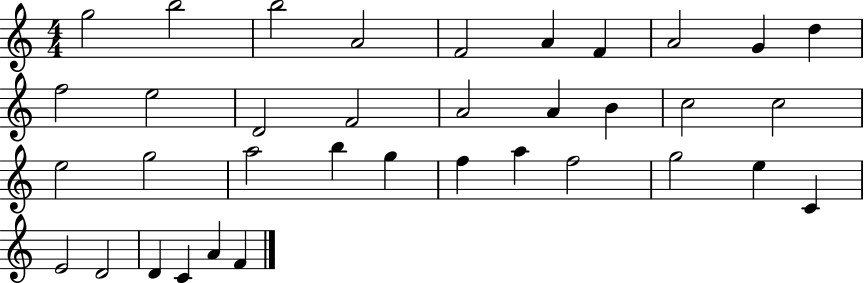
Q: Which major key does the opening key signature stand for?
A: C major